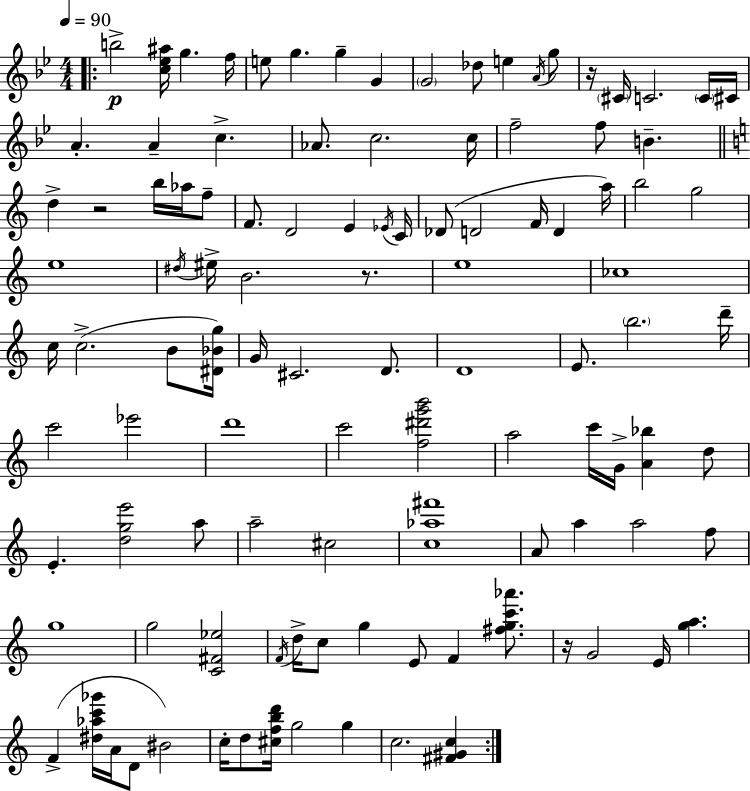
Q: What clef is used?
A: treble